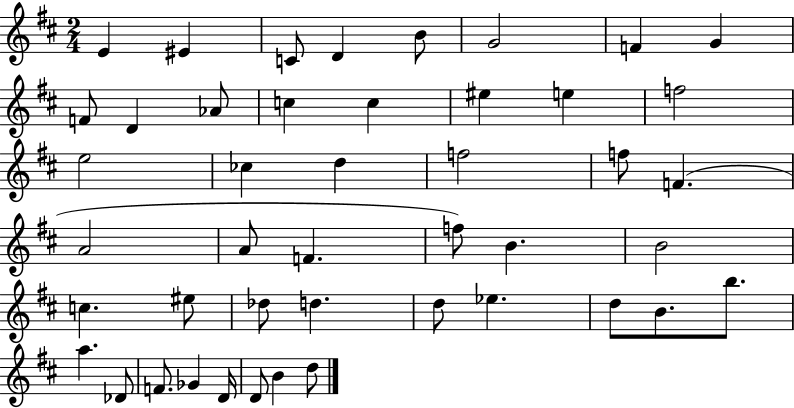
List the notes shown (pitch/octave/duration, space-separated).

E4/q E#4/q C4/e D4/q B4/e G4/h F4/q G4/q F4/e D4/q Ab4/e C5/q C5/q E#5/q E5/q F5/h E5/h Cb5/q D5/q F5/h F5/e F4/q. A4/h A4/e F4/q. F5/e B4/q. B4/h C5/q. E#5/e Db5/e D5/q. D5/e Eb5/q. D5/e B4/e. B5/e. A5/q. Db4/e F4/e. Gb4/q D4/s D4/e B4/q D5/e